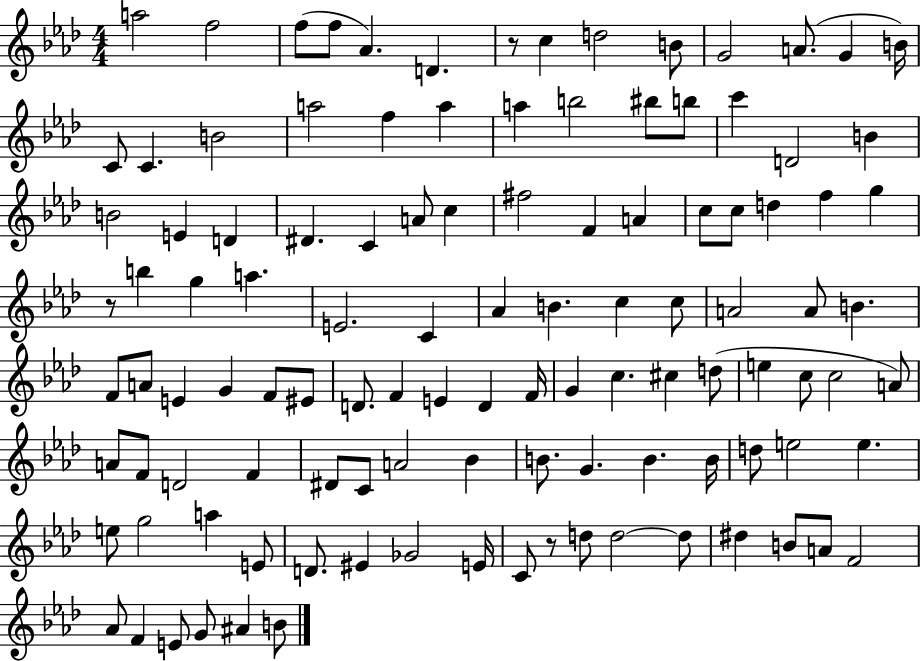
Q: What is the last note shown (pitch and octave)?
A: B4